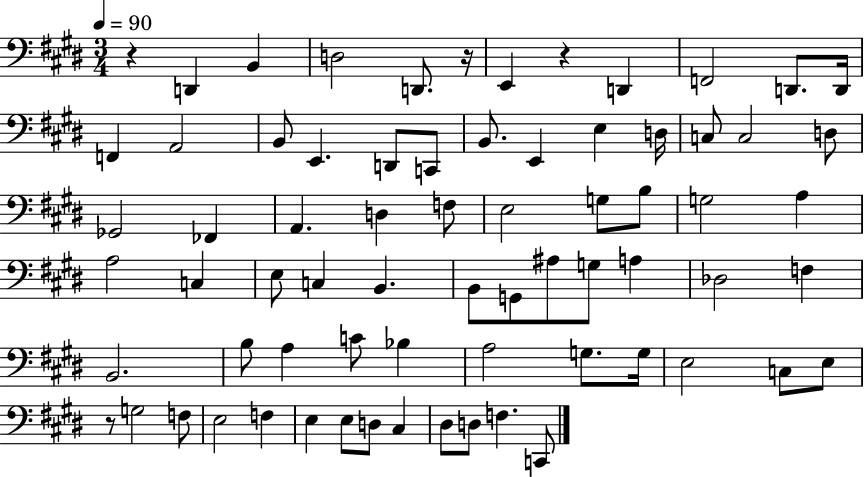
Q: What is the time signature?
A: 3/4